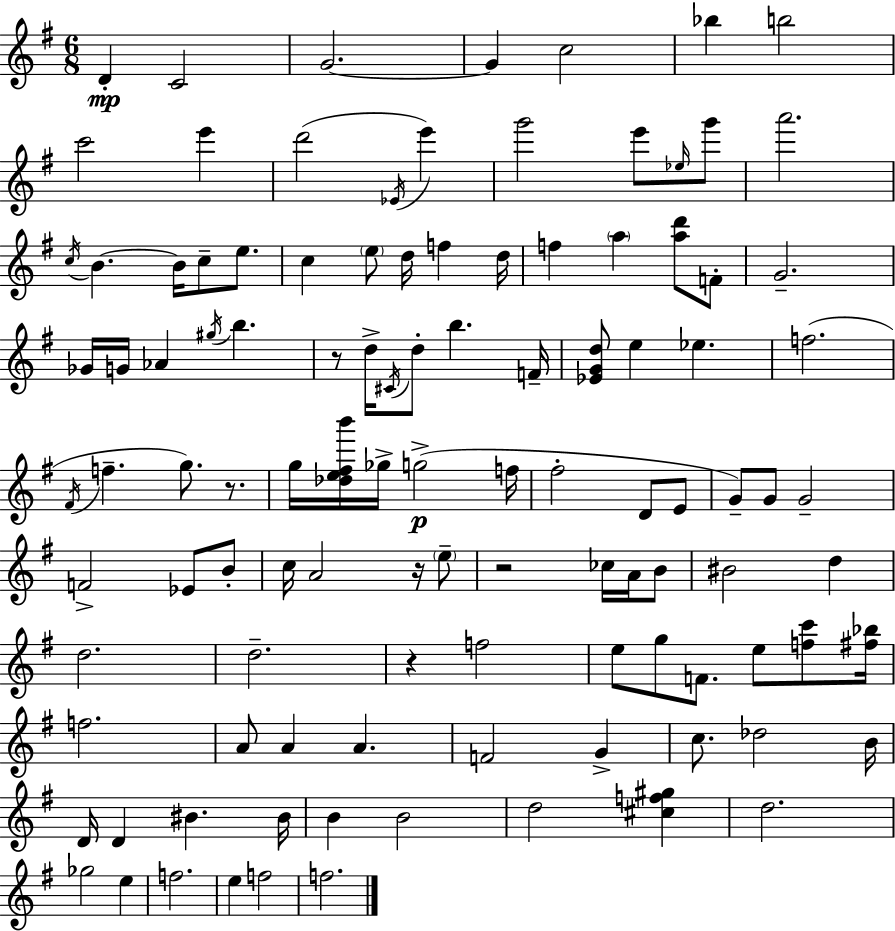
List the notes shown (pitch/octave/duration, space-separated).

D4/q C4/h G4/h. G4/q C5/h Bb5/q B5/h C6/h E6/q D6/h {Eb4/s} E6/q G6/h E6/e {Eb5/s} G6/e A6/h. {C5/s} B4/q. B4/s C5/e E5/e. C5/q E5/e D5/s F5/q D5/s F5/q A5/q [A5,D6]/e F4/e G4/h. Gb4/s G4/s Ab4/q {G#5/s} B5/q. R/e D5/s {C#4/s} D5/e B5/q. F4/s [Eb4,G4,D5]/e E5/q Eb5/q. F5/h. {F#4/s} F5/q. G5/e. R/e. G5/s [Db5,E5,F#5,B6]/s Gb5/s G5/h F5/s F#5/h D4/e E4/e G4/e G4/e G4/h F4/h Eb4/e B4/e C5/s A4/h R/s E5/e R/h Cb5/s A4/s B4/e B#4/h D5/q D5/h. D5/h. R/q F5/h E5/e G5/e F4/e. E5/e [F5,C6]/e [F#5,Bb5]/s F5/h. A4/e A4/q A4/q. F4/h G4/q C5/e. Db5/h B4/s D4/s D4/q B#4/q. B#4/s B4/q B4/h D5/h [C#5,F5,G#5]/q D5/h. Gb5/h E5/q F5/h. E5/q F5/h F5/h.